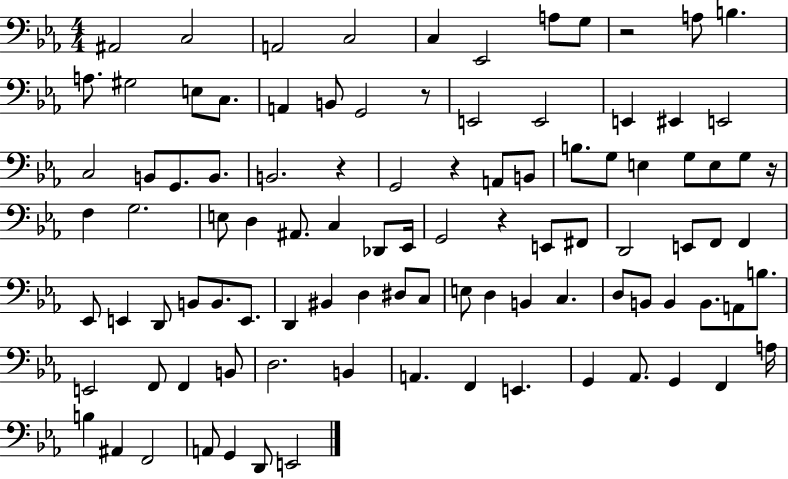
A#2/h C3/h A2/h C3/h C3/q Eb2/h A3/e G3/e R/h A3/e B3/q. A3/e. G#3/h E3/e C3/e. A2/q B2/e G2/h R/e E2/h E2/h E2/q E#2/q E2/h C3/h B2/e G2/e. B2/e. B2/h. R/q G2/h R/q A2/e B2/e B3/e. G3/e E3/q G3/e E3/e G3/e R/s F3/q G3/h. E3/e D3/q A#2/e. C3/q Db2/e Eb2/s G2/h R/q E2/e F#2/e D2/h E2/e F2/e F2/q Eb2/e E2/q D2/e B2/e B2/e. E2/e. D2/q B#2/q D3/q D#3/e C3/e E3/e D3/q B2/q C3/q. D3/e B2/e B2/q B2/e. A2/e B3/e. E2/h F2/e F2/q B2/e D3/h. B2/q A2/q. F2/q E2/q. G2/q Ab2/e. G2/q F2/q A3/s B3/q A#2/q F2/h A2/e G2/q D2/e E2/h